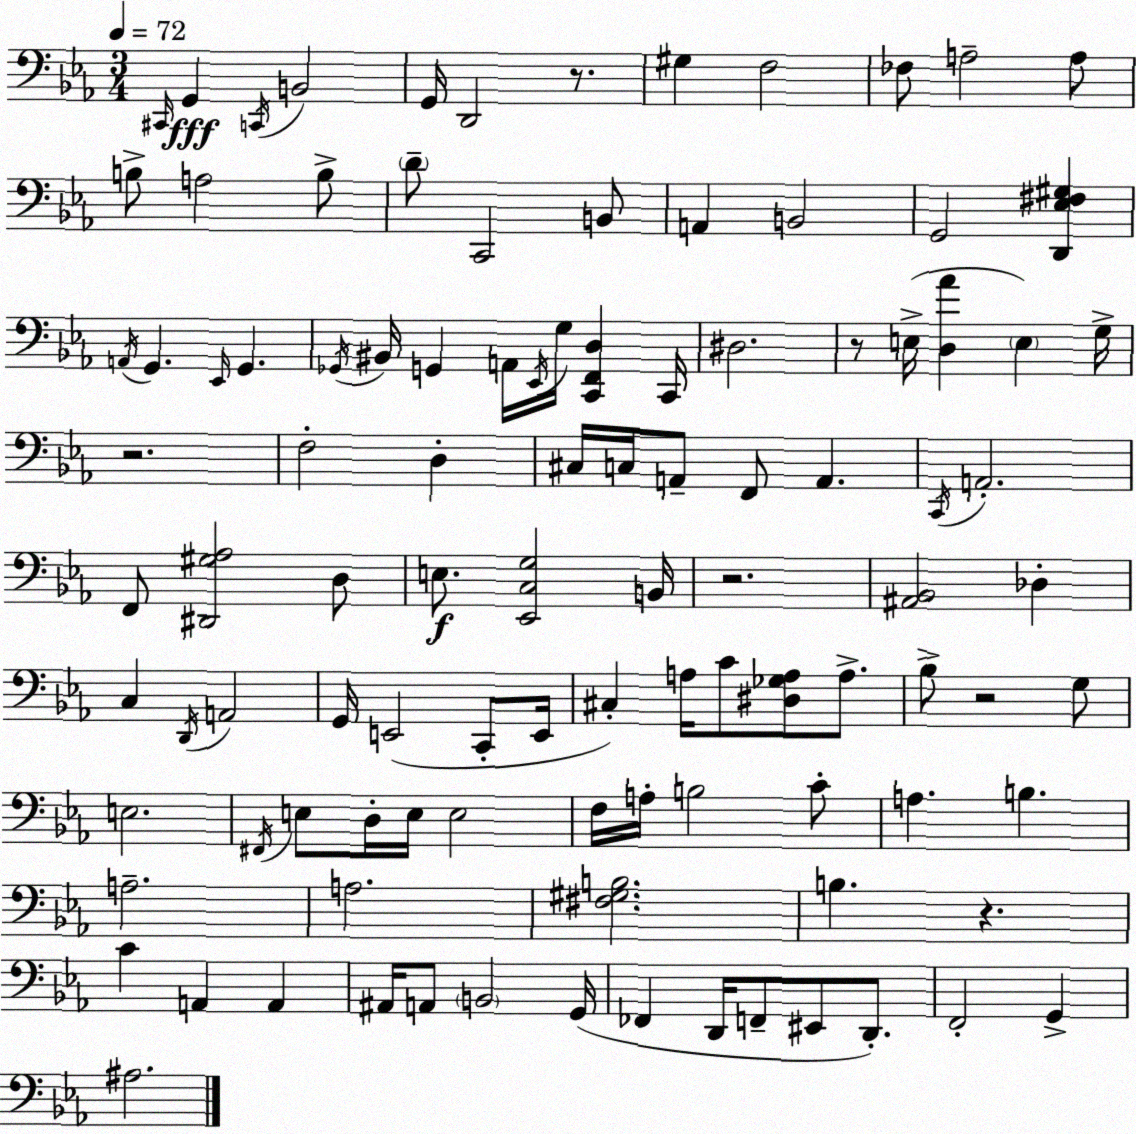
X:1
T:
M:3/4
L:1/8
Q:1/4=72
K:Cm clef=bass
{^C,,/2} !fff!G,,2 {/=C,,/2} =B,,4 | G,,/2 D,,4 z3/2 | ^G,2 F,4 | _F, !tenuto!=A,4 =A, |
!accent!=B, =A,4 !accent!=B, | !tenuto!D C,,4 =B,, | =A,,2 =B,,4 | G,,4 [D,,E,^F,^G,]2 |
{/=A,,/2} G,,3 {E,,/2} G,,3 | {/_G,,/2} ^B,,/2 =G,,2 =A,,/2 {/E,,/2} =G,/2 [C,,F,,D,]2 C,,/2 | ^D,6 | z (!accent!=E,/2 [D,A]2 =E,2) !accent!G,/2 |
z6 | .F,4 .D,2 | ^C,/2 =C,/2 !tenuto!=A,, F,, =A,,3 | {/C,,/2} .=A,,6 |
F,, [^D,,^G,A,]4 =D, | !f!=E,3/2 [_E,,C,G,]4 =B,,/2 | z6 | [^A,,B,,]4 ._D,2 |
C,2 {/D,,/2} =A,,4 | G,,/2 (=E,,4 .C,, =E,,/2 | .^C,2) =A,/2 =C [^D,_G,=A,] !accent!=A,3/2 | !accent!B, z4 G, |
=E,6 | {/^F,,/2} =E, .D,/2 =E,/2 =E,4 | F,/2 .=A,/2 =B,4 .C | =A,3 =B,3 |
!tenuto!=A,6 | =A,6 | [^F,^G,=B,]6 | =B,3 z3 |
C2 =A,,2 =A,,2 | ^A,,/2 =A,, =B,,4 (G,,/2 | _F,,2 D,,/2 !tenuto!=F,, ^E,, .D,,3/2) | .F,,4 !accent!G,,2 |
^A,6 |]